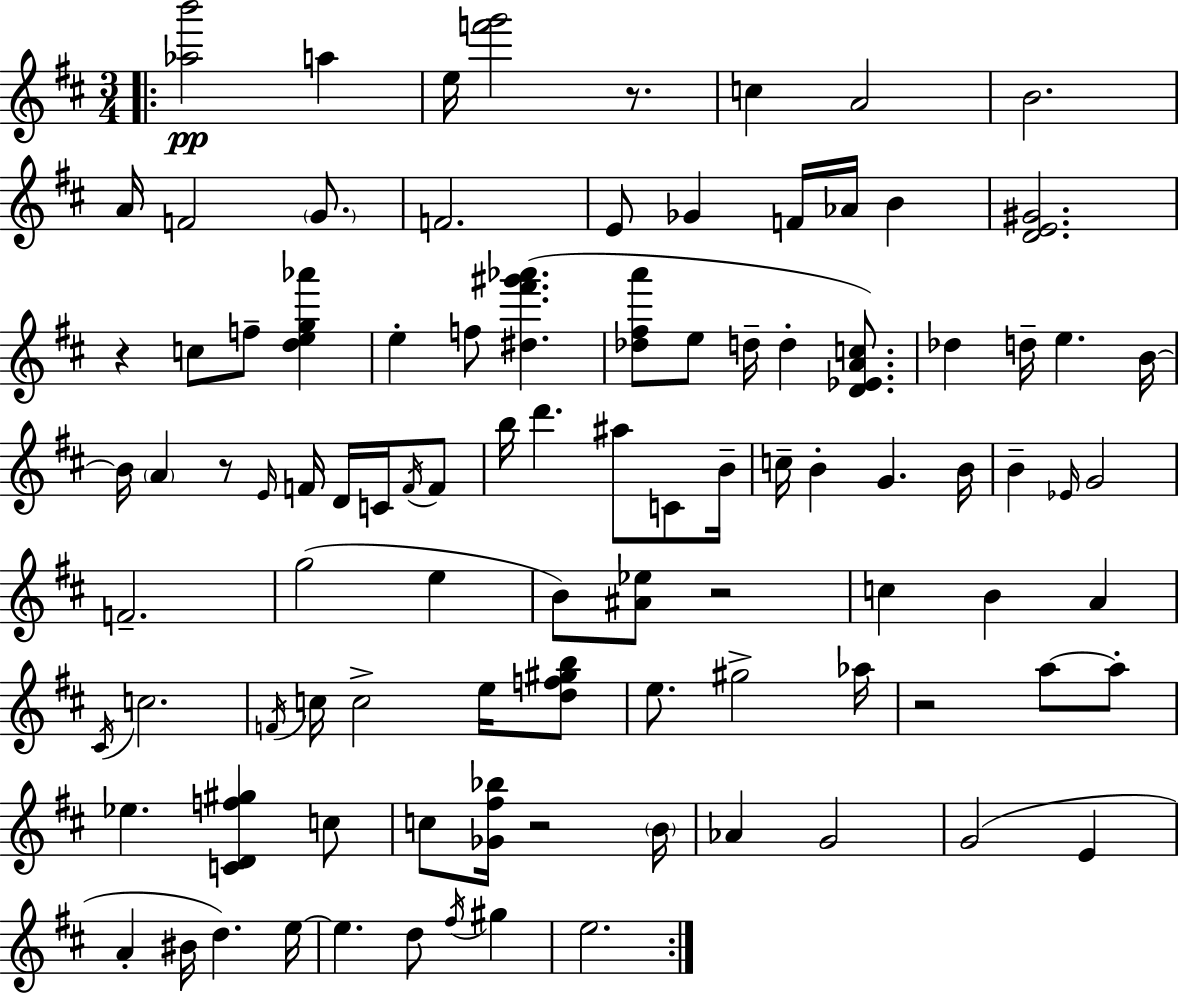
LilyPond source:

{
  \clef treble
  \numericTimeSignature
  \time 3/4
  \key d \major
  \repeat volta 2 { \bar ".|:" <aes'' b'''>2\pp a''4 | e''16 <f''' g'''>2 r8. | c''4 a'2 | b'2. | \break a'16 f'2 \parenthesize g'8. | f'2. | e'8 ges'4 f'16 aes'16 b'4 | <d' e' gis'>2. | \break r4 c''8 f''8-- <d'' e'' g'' aes'''>4 | e''4-. f''8 <dis'' fis''' gis''' aes'''>4.( | <des'' fis'' a'''>8 e''8 d''16-- d''4-. <d' ees' a' c''>8.) | des''4 d''16-- e''4. b'16~ | \break b'16 \parenthesize a'4 r8 \grace { e'16 } f'16 d'16 c'16 \acciaccatura { f'16 } f'8 | b''16 d'''4. ais''8 c'8 b'16-- | c''16-- b'4-. g'4. b'16 | b'4-- \grace { ees'16 } g'2 | \break f'2.-- | g''2( e''4 | b'8) <ais' ees''>8 r2 | c''4 b'4 a'4 | \break \acciaccatura { cis'16 } c''2. | \acciaccatura { f'16 } c''16 c''2-> e''16 <d'' f'' gis'' b''>8 | e''8. gis''2-> aes''16 | r2 a''8~ a''8-. | \break ees''4. <c' d' f'' gis''>4 c''8 | c''8 <ges' fis'' bes''>16 r2 \parenthesize b'16 | aes'4 g'2 | g'2( e'4 | \break a'4-. bis'16 d''4.) e''16~ | e''4. d''8 \acciaccatura { fis''16 } gis''4 | e''2. | }
}